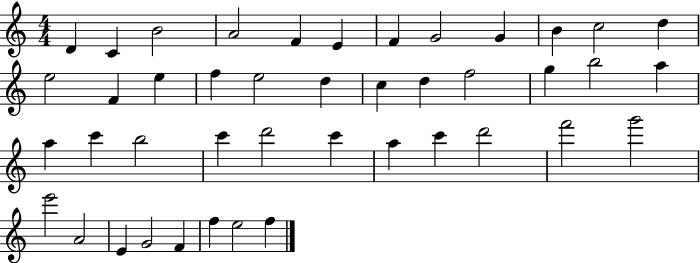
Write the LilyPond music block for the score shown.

{
  \clef treble
  \numericTimeSignature
  \time 4/4
  \key c \major
  d'4 c'4 b'2 | a'2 f'4 e'4 | f'4 g'2 g'4 | b'4 c''2 d''4 | \break e''2 f'4 e''4 | f''4 e''2 d''4 | c''4 d''4 f''2 | g''4 b''2 a''4 | \break a''4 c'''4 b''2 | c'''4 d'''2 c'''4 | a''4 c'''4 d'''2 | f'''2 g'''2 | \break e'''2 a'2 | e'4 g'2 f'4 | f''4 e''2 f''4 | \bar "|."
}